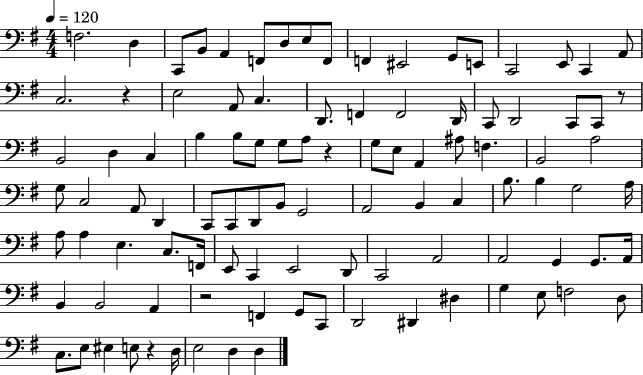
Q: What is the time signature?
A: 4/4